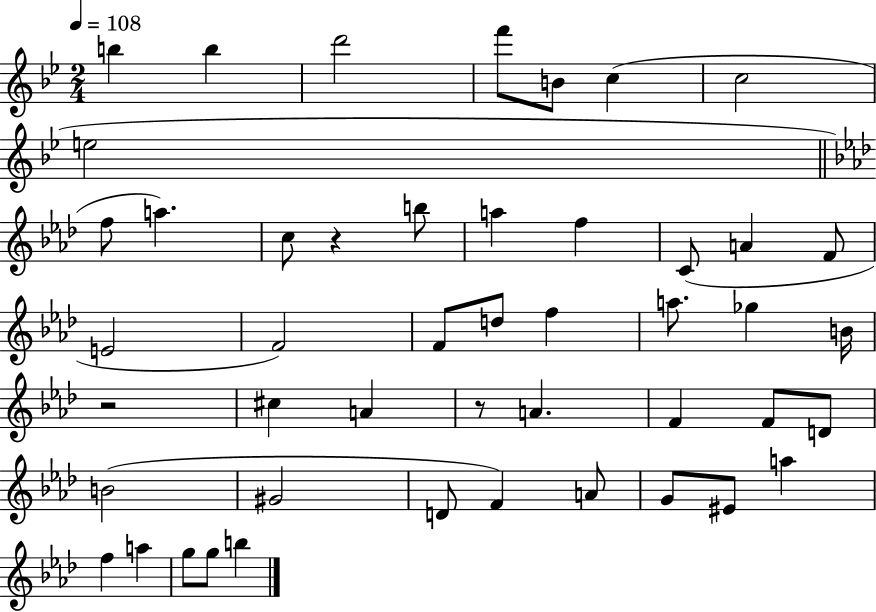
X:1
T:
M:2/4
L:1/8
Q:1/4=108
K:Bb
=b2 =b2 | d'4 | f' =B (c2 | c4 |
=e4 ||
K:Fm
f =a3) | c z2 =b | =a2 f2 | (C =A2 F |
=E4 | F4) | F =d f2 | =a3/2 _g2 =B/2 |
z4 | ^c2 =A2 | z =A3 | F2 F =D |
(=B4 | ^G4 | =D F2) =A | G ^E =a2 |
f2 =a2 | g g =b2 |]